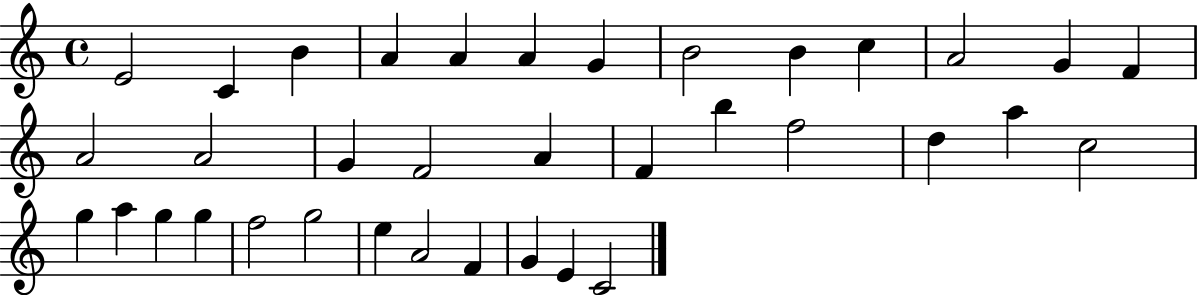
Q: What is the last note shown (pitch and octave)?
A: C4